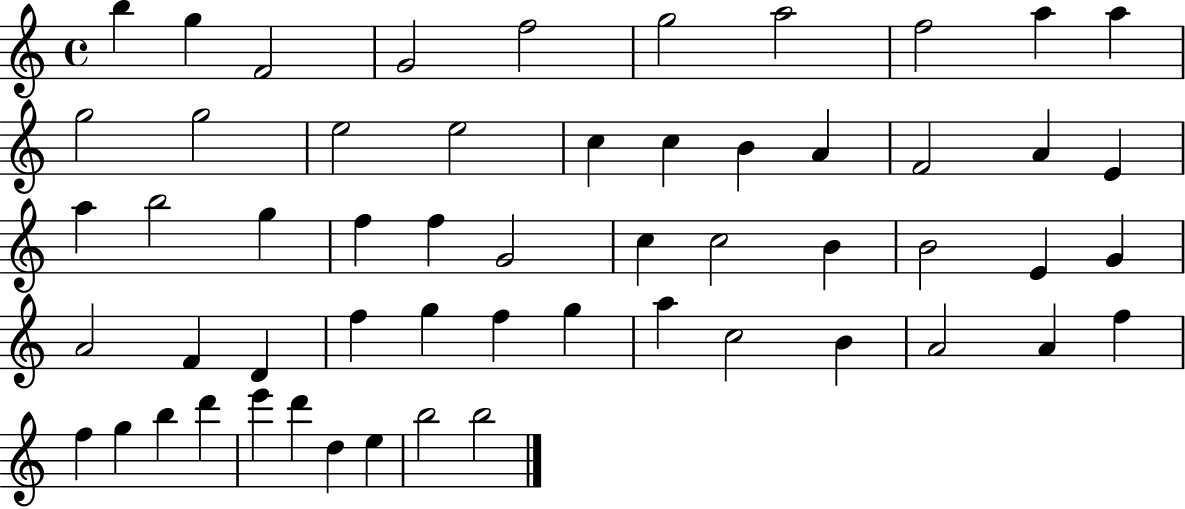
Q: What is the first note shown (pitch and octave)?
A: B5